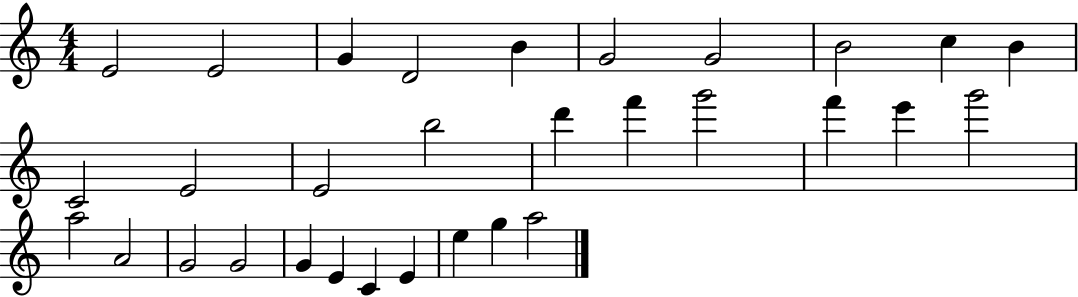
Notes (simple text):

E4/h E4/h G4/q D4/h B4/q G4/h G4/h B4/h C5/q B4/q C4/h E4/h E4/h B5/h D6/q F6/q G6/h F6/q E6/q G6/h A5/h A4/h G4/h G4/h G4/q E4/q C4/q E4/q E5/q G5/q A5/h